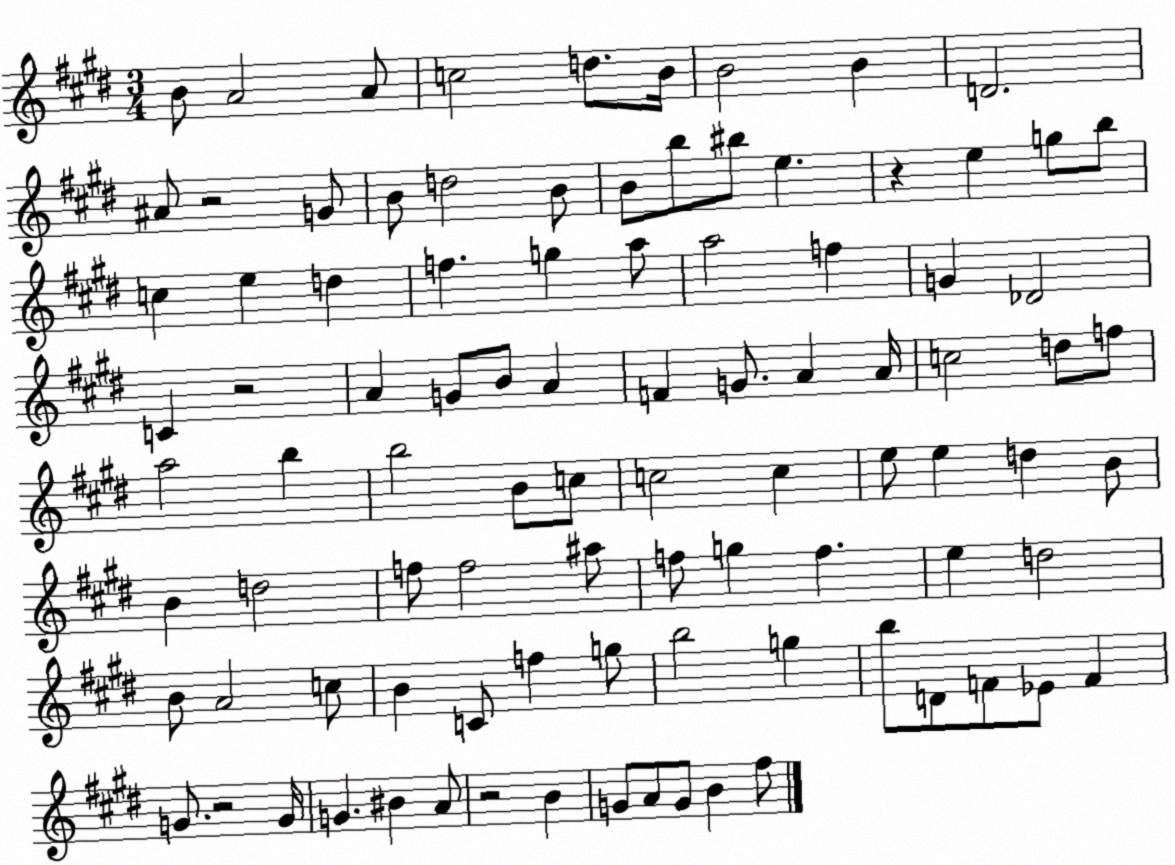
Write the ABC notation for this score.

X:1
T:
M:3/4
L:1/8
K:E
B A4 A | =c4 =d3/2 B/2 | B4 B2 | =D6 |
^A z4 =G | B =d4 B | B b ^b e3 | z2 e2 =g b |
=c2 e2 =d2 | =f3 =g2 a | a4 =f2 | =G2 _D4 |
=C2 z4 | A2 =G B A2 | =F2 =G3/2 A2 A/2 | =c4 =d =f |
a4 b2 | b4 B =c | =c4 =c2 | e e2 =d2 B |
B2 =d4 | =f =f4 ^a | =f =g2 =f3 | e2 =d4 |
B A4 =c | B2 =C =f2 =g | b4 =g2 | b =D =F _E =F2 |
=G3/2 z4 =G/2 | =G3 ^B2 A | z4 B2 | =G A =G B2 f |]